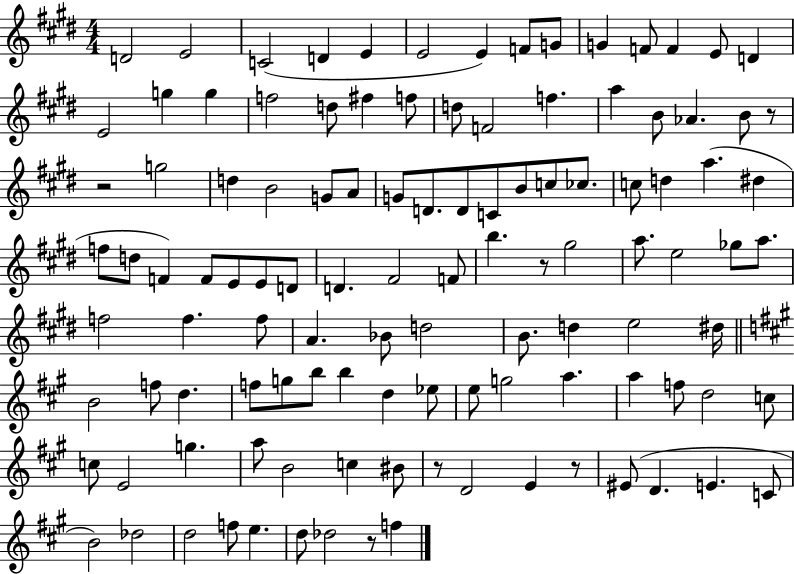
D4/h E4/h C4/h D4/q E4/q E4/h E4/q F4/e G4/e G4/q F4/e F4/q E4/e D4/q E4/h G5/q G5/q F5/h D5/e F#5/q F5/e D5/e F4/h F5/q. A5/q B4/e Ab4/q. B4/e R/e R/h G5/h D5/q B4/h G4/e A4/e G4/e D4/e. D4/e C4/e B4/e C5/e Cb5/e. C5/e D5/q A5/q. D#5/q F5/e D5/e F4/q F4/e E4/e E4/e D4/e D4/q. F#4/h F4/e B5/q. R/e G#5/h A5/e. E5/h Gb5/e A5/e. F5/h F5/q. F5/e A4/q. Bb4/e D5/h B4/e. D5/q E5/h D#5/s B4/h F5/e D5/q. F5/e G5/e B5/e B5/q D5/q Eb5/e E5/e G5/h A5/q. A5/q F5/e D5/h C5/e C5/e E4/h G5/q. A5/e B4/h C5/q B#4/e R/e D4/h E4/q R/e E#4/e D4/q. E4/q. C4/e B4/h Db5/h D5/h F5/e E5/q. D5/e Db5/h R/e F5/q